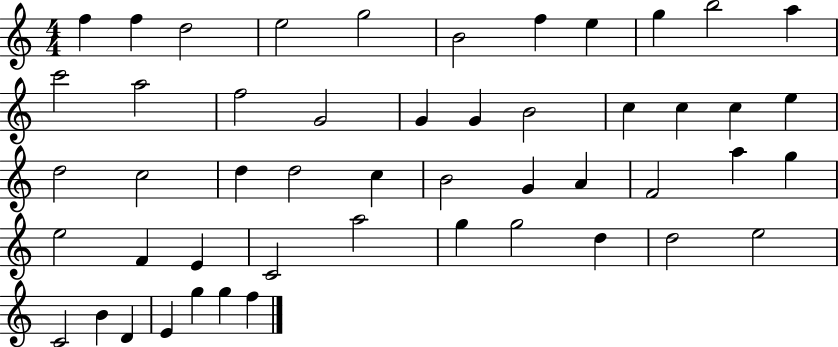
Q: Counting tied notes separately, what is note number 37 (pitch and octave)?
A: C4